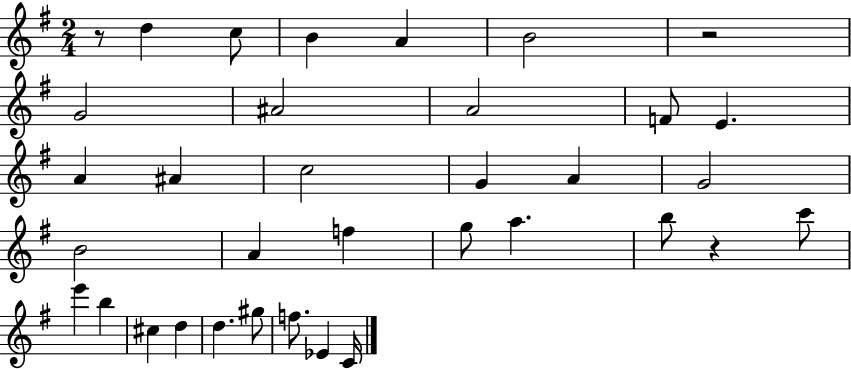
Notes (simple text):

R/e D5/q C5/e B4/q A4/q B4/h R/h G4/h A#4/h A4/h F4/e E4/q. A4/q A#4/q C5/h G4/q A4/q G4/h B4/h A4/q F5/q G5/e A5/q. B5/e R/q C6/e E6/q B5/q C#5/q D5/q D5/q. G#5/e F5/e. Eb4/q C4/s